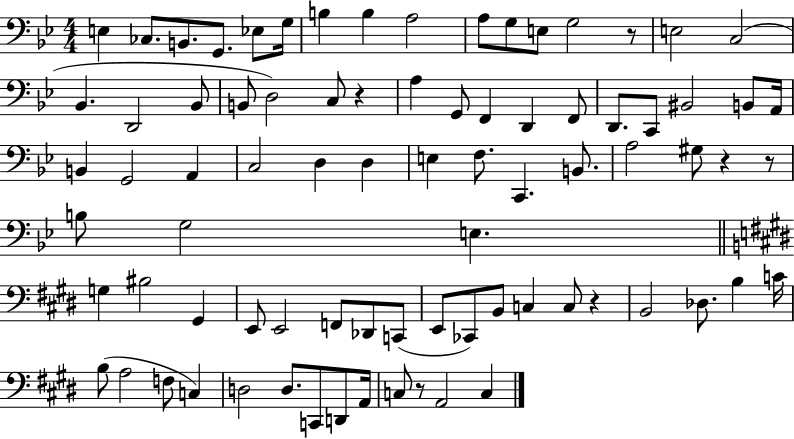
E3/q Cb3/e. B2/e. G2/e. Eb3/e G3/s B3/q B3/q A3/h A3/e G3/e E3/e G3/h R/e E3/h C3/h Bb2/q. D2/h Bb2/e B2/e D3/h C3/e R/q A3/q G2/e F2/q D2/q F2/e D2/e. C2/e B#2/h B2/e A2/s B2/q G2/h A2/q C3/h D3/q D3/q E3/q F3/e. C2/q. B2/e. A3/h G#3/e R/q R/e B3/e G3/h E3/q. G3/q B#3/h G#2/q E2/e E2/h F2/e Db2/e C2/e E2/e Cb2/e B2/e C3/q C3/e R/q B2/h Db3/e. B3/q C4/s B3/e A3/h F3/e C3/q D3/h D3/e. C2/e D2/e A2/s C3/e R/e A2/h C3/q